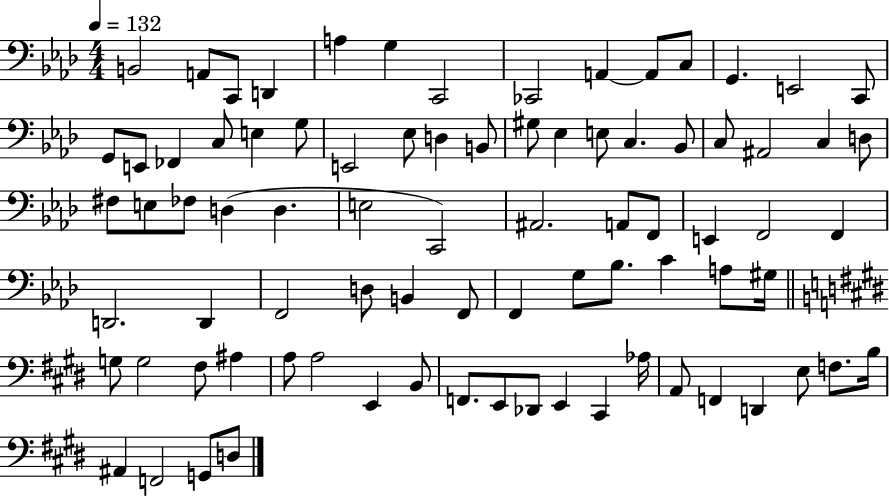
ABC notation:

X:1
T:
M:4/4
L:1/8
Q:1/4=132
K:Ab clef=bass
=B,,4 =A,, C,, =D,,2 | =A,2 G,2 C,,4 | _C,,4 =A,,2- =A,, =C, | G,,3 =E,,4 C,, |
G,, =E,, _F,,2 C, =E,2 G, | =E,,4 _E, =D,2 =B,, | ^G, E,2 =E, C,3 B,, | C, ^A,,4 C,2 =D, |
^F, =E, _F, (=D,2 =D,3 | =E,4 C,,4) | ^A,,6 =A,, F,, | =E,,2 F,,4 F,,2 |
=D,,6 =D,,2 | F,,4 =D, =B,,2 F,, | F,,2 G, B,3/2 C2 =A, ^G,/2 ||
K:E clef=bass
=G, =G,4 F, ^A,2 | A, A,4 E,,2 B,, | =F,,3/2 E,, _D,, E,,2 C,,2 _A,/2 | A,, =F,,2 =D,,2 E, =F,3/2 B,/2 |
^A,,2 =F,,4 =G,, =D, |]